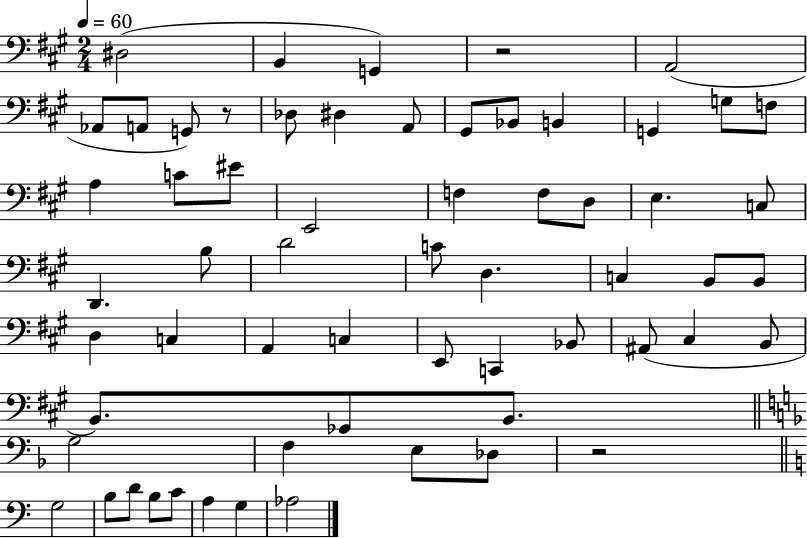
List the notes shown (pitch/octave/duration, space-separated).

D#3/h B2/q G2/q R/h A2/h Ab2/e A2/e G2/e R/e Db3/e D#3/q A2/e G#2/e Bb2/e B2/q G2/q G3/e F3/e A3/q C4/e E#4/e E2/h F3/q F3/e D3/e E3/q. C3/e D2/q. B3/e D4/h C4/e D3/q. C3/q B2/e B2/e D3/q C3/q A2/q C3/q E2/e C2/q Bb2/e A#2/e C#3/q B2/e B2/e. Gb2/e B2/e. G3/h F3/q E3/e Db3/e R/h G3/h B3/e D4/e B3/e C4/e A3/q G3/q Ab3/h